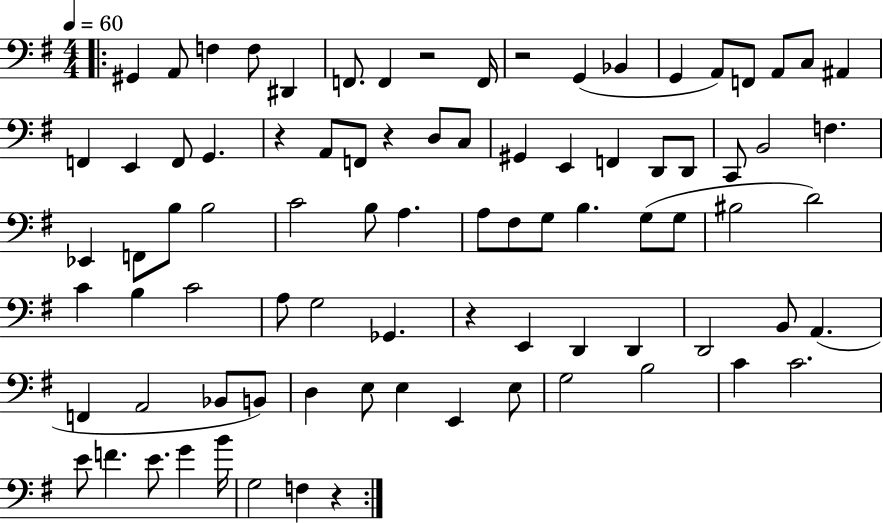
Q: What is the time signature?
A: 4/4